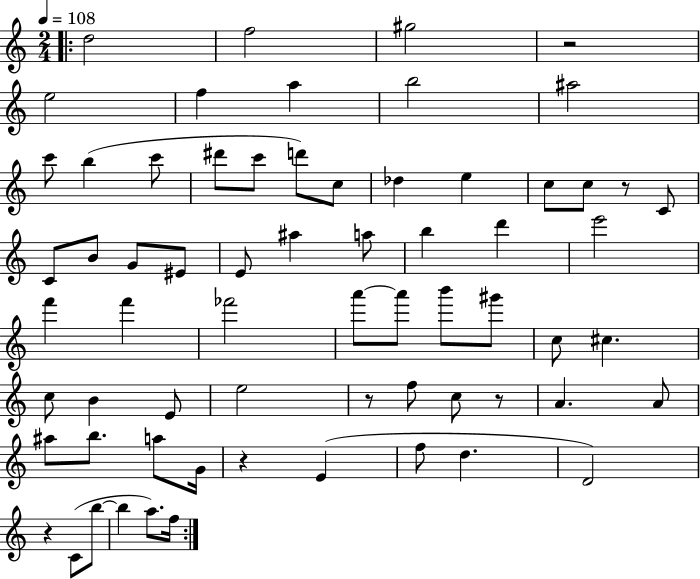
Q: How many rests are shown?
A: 6